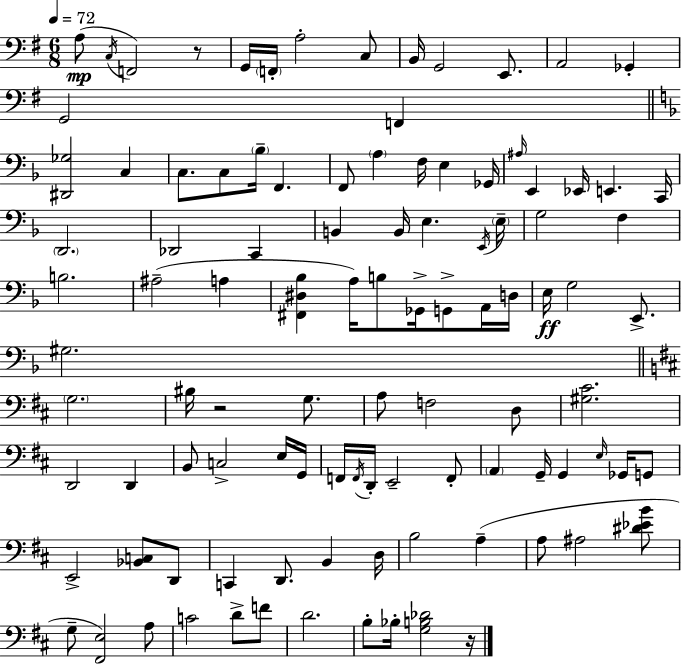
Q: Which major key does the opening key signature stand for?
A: G major